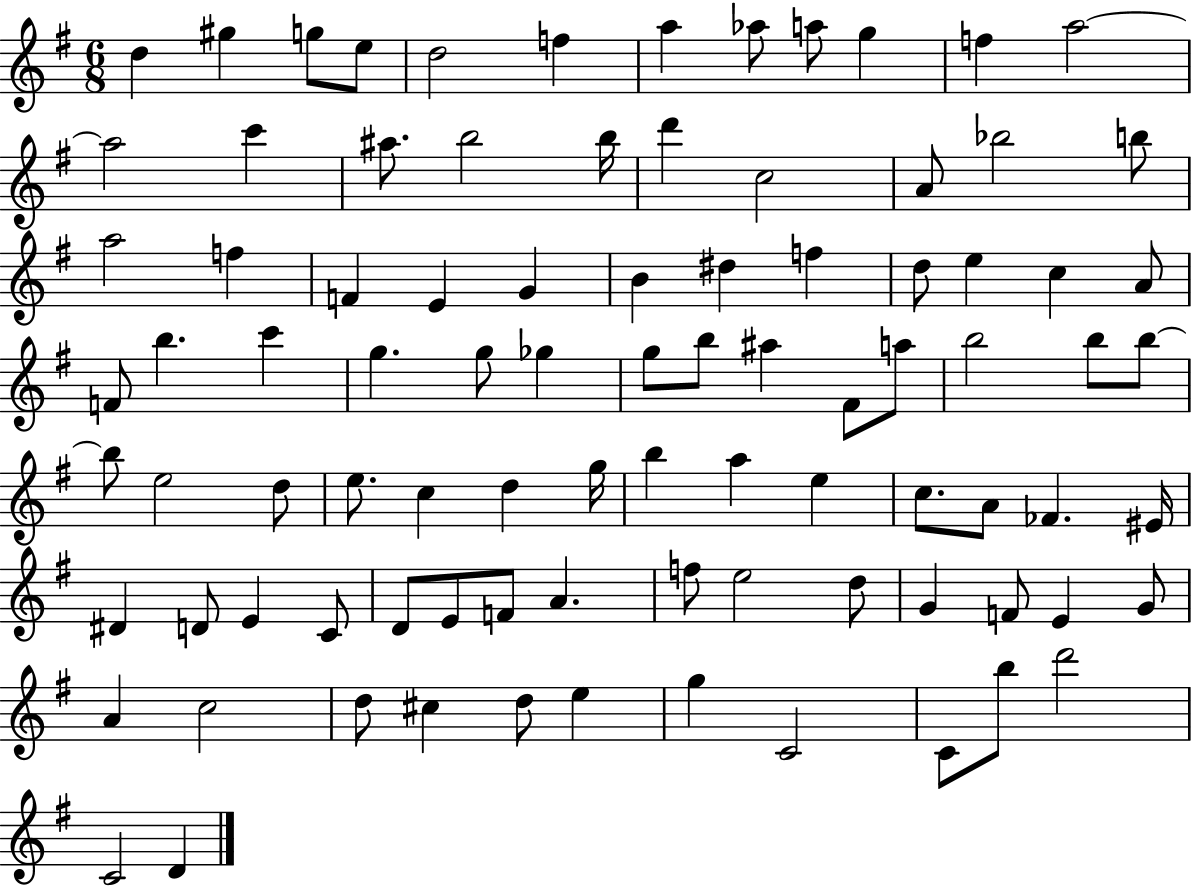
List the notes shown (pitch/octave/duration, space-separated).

D5/q G#5/q G5/e E5/e D5/h F5/q A5/q Ab5/e A5/e G5/q F5/q A5/h A5/h C6/q A#5/e. B5/h B5/s D6/q C5/h A4/e Bb5/h B5/e A5/h F5/q F4/q E4/q G4/q B4/q D#5/q F5/q D5/e E5/q C5/q A4/e F4/e B5/q. C6/q G5/q. G5/e Gb5/q G5/e B5/e A#5/q F#4/e A5/e B5/h B5/e B5/e B5/e E5/h D5/e E5/e. C5/q D5/q G5/s B5/q A5/q E5/q C5/e. A4/e Fb4/q. E#4/s D#4/q D4/e E4/q C4/e D4/e E4/e F4/e A4/q. F5/e E5/h D5/e G4/q F4/e E4/q G4/e A4/q C5/h D5/e C#5/q D5/e E5/q G5/q C4/h C4/e B5/e D6/h C4/h D4/q